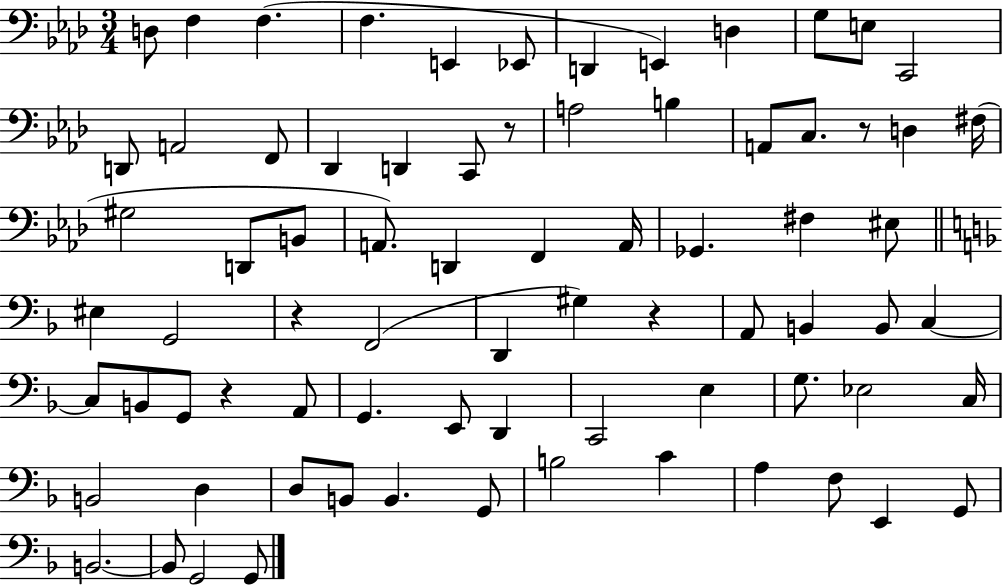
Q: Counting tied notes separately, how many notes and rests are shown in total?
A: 76